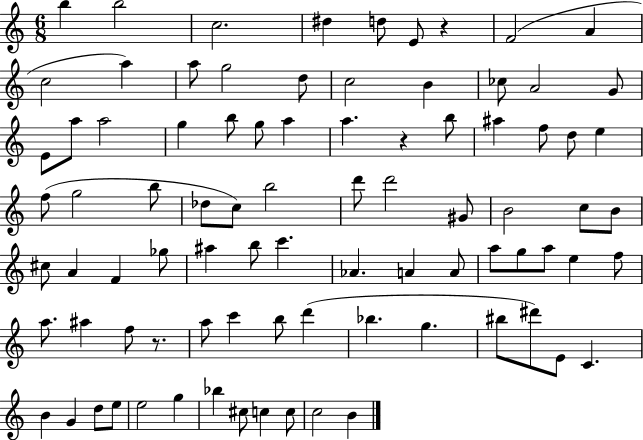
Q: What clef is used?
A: treble